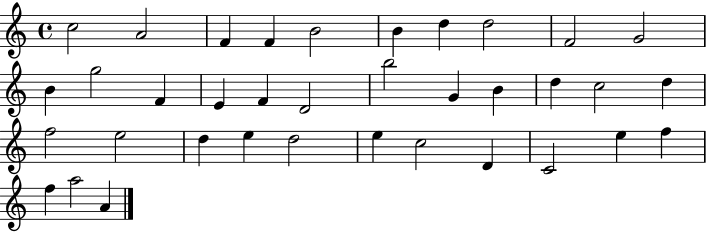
X:1
T:
M:C
L:1/8
K:C
c4 A4 | F2 F2 B4 | B2 d2 d4 | F4 G4 |
B2 g4 F2 | E2 F2 D4 | b4 G2 B2 | d2 c4 d2 |
f4 e4 | d2 e2 d4 | e2 c4 D2 | C4 e2 f2 |
f2 a4 A2 |]